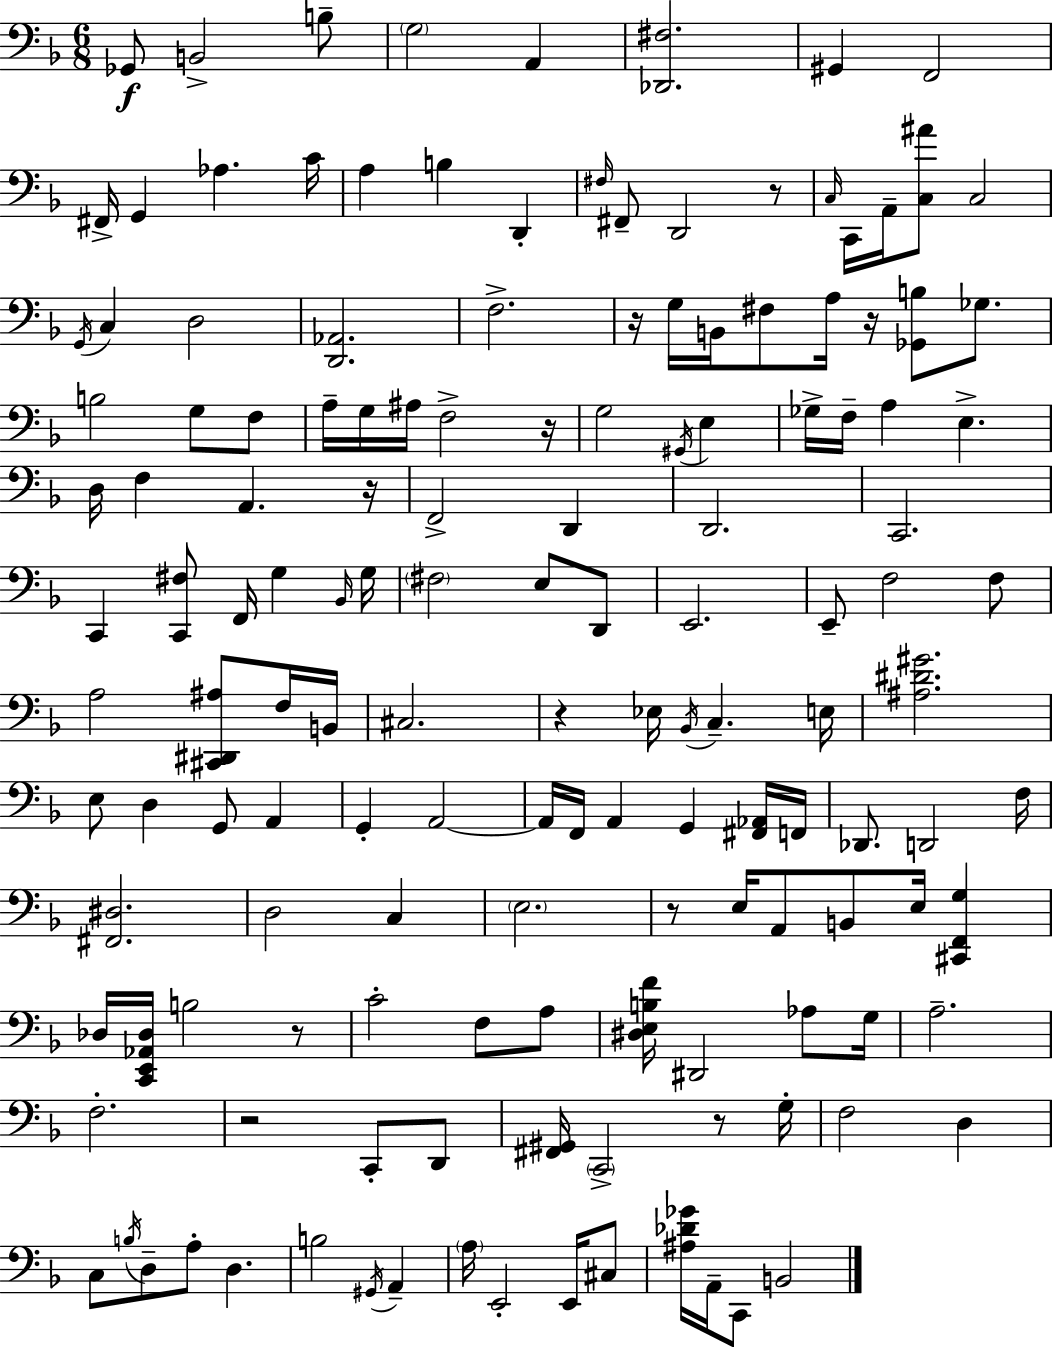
{
  \clef bass
  \numericTimeSignature
  \time 6/8
  \key d \minor
  ges,8\f b,2-> b8-- | \parenthesize g2 a,4 | <des, fis>2. | gis,4 f,2 | \break fis,16-> g,4 aes4. c'16 | a4 b4 d,4-. | \grace { fis16 } fis,8-- d,2 r8 | \grace { c16 } c,16 a,16-- <c ais'>8 c2 | \break \acciaccatura { g,16 } c4 d2 | <d, aes,>2. | f2.-> | r16 g16 b,16 fis8 a16 r16 <ges, b>8 ges8. | \break b2 g8 f8 | a16-- g16 ais16 f2-> r16 | g2 \acciaccatura { gis,16 } e4 | ges16-> f16-- a4 e4.-> | \break d16 f4 a,4. r16 | f,2-> d,4 | d,2. | c,2. | \break c,4 <c, fis>8 f,16 g4 \grace { bes,16 } g16 | \parenthesize fis2 e8 d,8 | e,2. | e,8-- f2 f8 | \break a2 <cis, dis, ais>8 f16 b,16 | cis2. | r4 ees16 \acciaccatura { bes,16 } c4.-- e16 | <ais dis' gis'>2. | \break e8 d4 g,8 a,4 | g,4-. a,2~ | a,16 f,16 a,4 g,4 <fis, aes,>16 f,16 | des,8. d,2 f16 | \break <fis, dis>2. | d2 c4 | \parenthesize e2. | r8 e16 a,8 b,8 e16 <cis, f, g>4 | \break des16 <c, e, aes, des>16 b2 r8 | c'2-. f8 a8 | <dis e b f'>16 dis,2 aes8 g16 | a2.-- | \break f2.-. | r2 c,8-. d,8 | <fis, gis,>16 \parenthesize c,2-> r8 g16-. | f2 d4 | \break c8 \acciaccatura { b16 } d8-- a8-. d4. | b2 \acciaccatura { gis,16 } a,4-- | \parenthesize a16 e,2-. e,16 cis8 | <ais des' ges'>16 a,16-- c,8 b,2 | \break \bar "|."
}